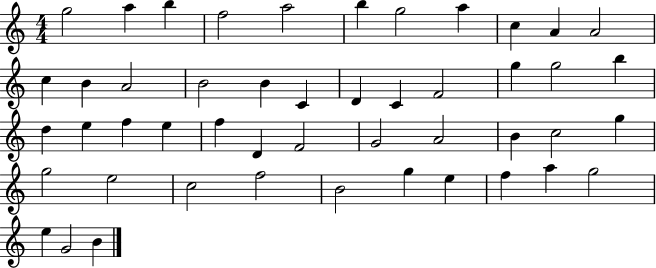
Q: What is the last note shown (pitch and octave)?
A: B4